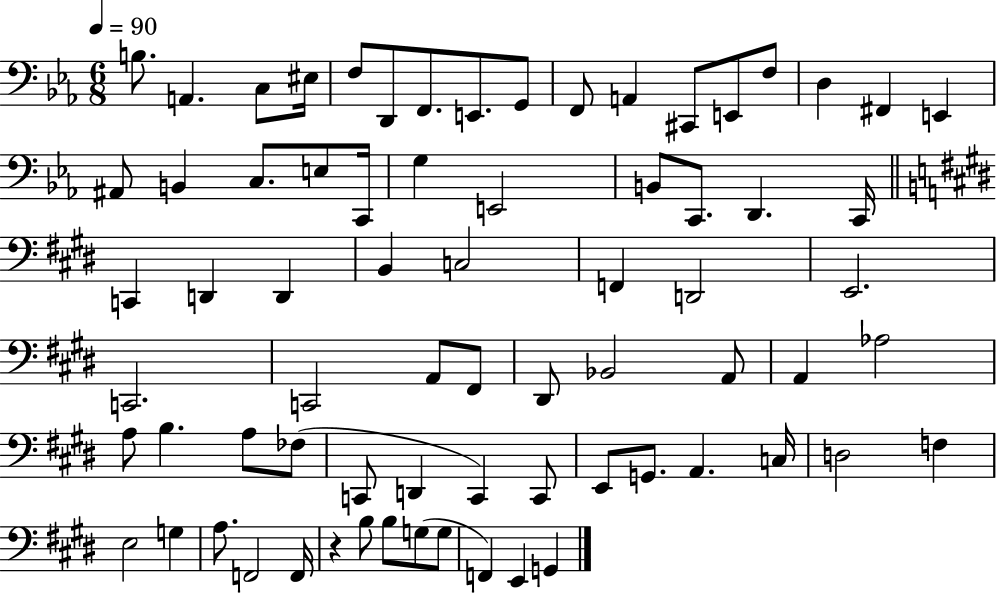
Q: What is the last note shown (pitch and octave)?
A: G2